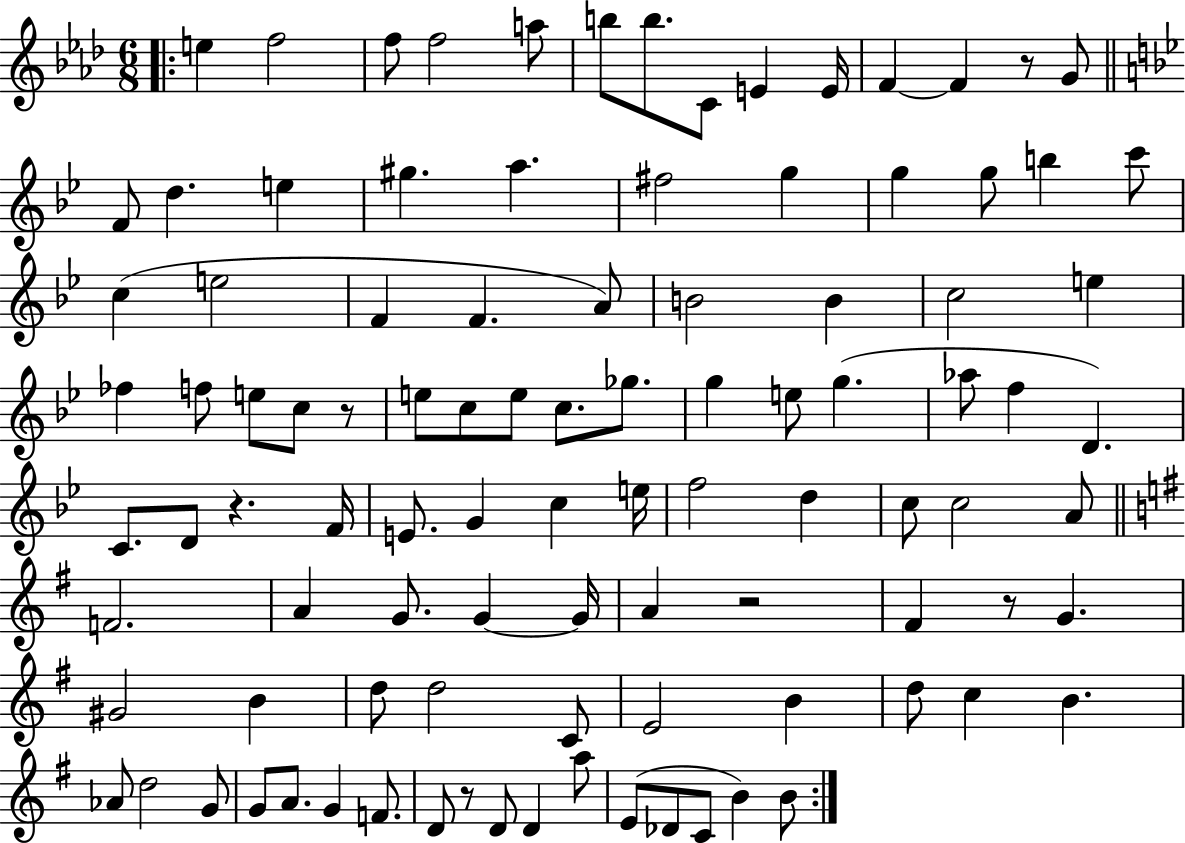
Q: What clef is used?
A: treble